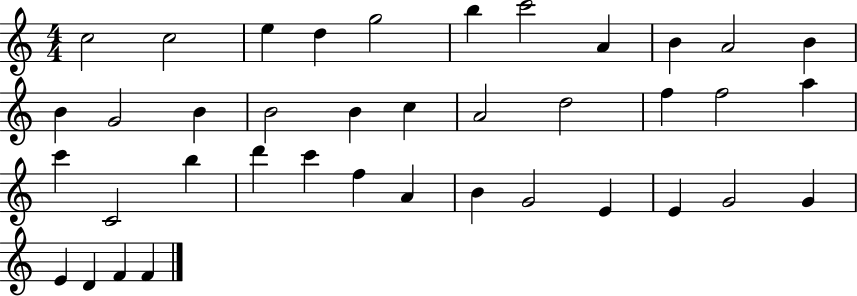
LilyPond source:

{
  \clef treble
  \numericTimeSignature
  \time 4/4
  \key c \major
  c''2 c''2 | e''4 d''4 g''2 | b''4 c'''2 a'4 | b'4 a'2 b'4 | \break b'4 g'2 b'4 | b'2 b'4 c''4 | a'2 d''2 | f''4 f''2 a''4 | \break c'''4 c'2 b''4 | d'''4 c'''4 f''4 a'4 | b'4 g'2 e'4 | e'4 g'2 g'4 | \break e'4 d'4 f'4 f'4 | \bar "|."
}